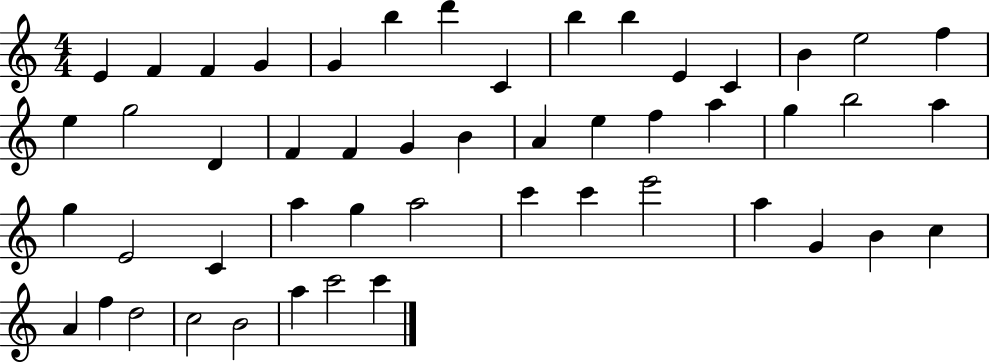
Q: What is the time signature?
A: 4/4